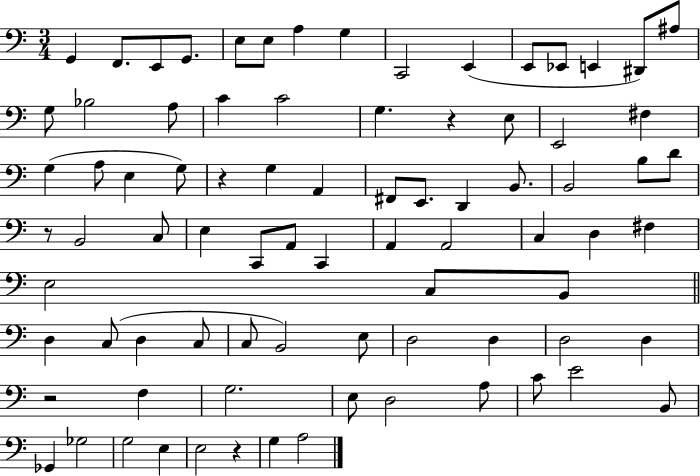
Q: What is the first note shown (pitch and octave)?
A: G2